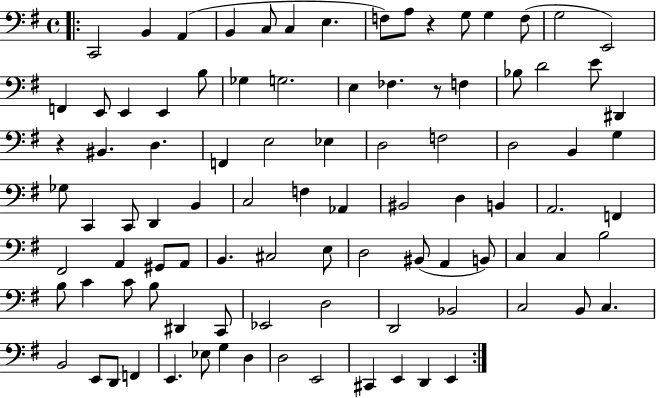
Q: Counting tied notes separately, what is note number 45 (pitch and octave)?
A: F3